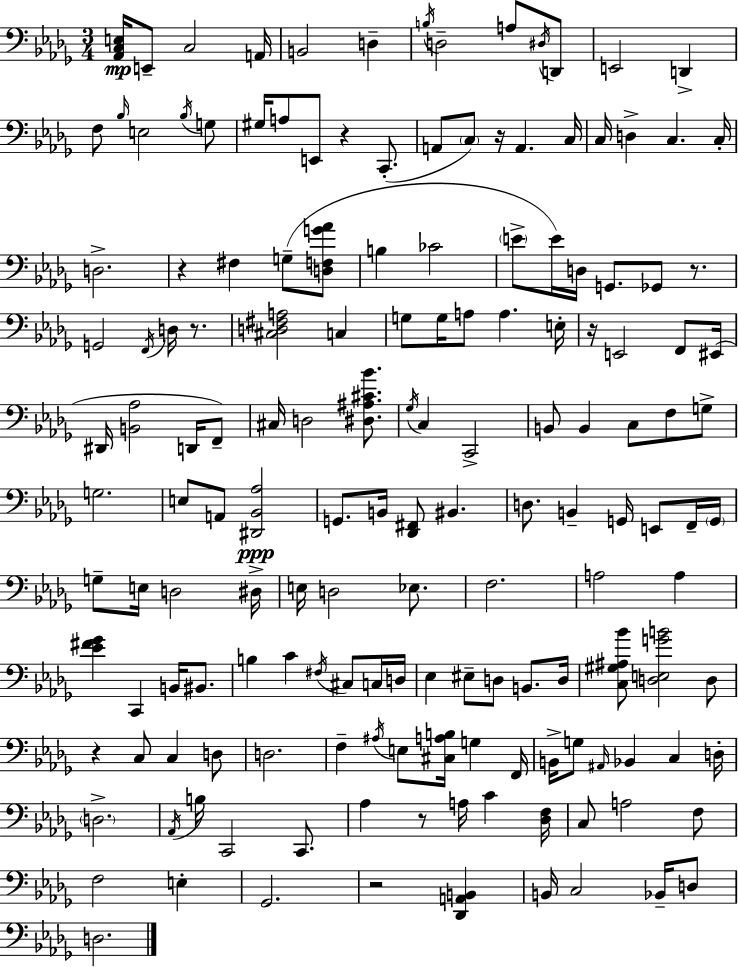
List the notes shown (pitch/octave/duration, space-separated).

[Ab2,C3,E3]/s E2/e C3/h A2/s B2/h D3/q {B3/s} D3/h A3/e {D#3/s} D2/e E2/h D2/q F3/e {Bb3/s} E3/h {Bb3/s} G3/e G#3/s A3/e E2/e R/q C2/e. A2/e C3/e R/s A2/q. C3/s C3/s D3/q C3/q. C3/s D3/h. R/q F#3/q G3/e [D3,F3,G4,Ab4]/e B3/q Cb4/h E4/e E4/s D3/s G2/e. Gb2/e R/e. G2/h {F2/s} D3/s R/e. [C#3,D3,F#3,A3]/h C3/q G3/e G3/s A3/e A3/q. E3/s R/s E2/h F2/e E#2/s D#2/s [B2,Ab3]/h D2/s F2/e C#3/s D3/h [D#3,A#3,C#4,Bb4]/e. {Gb3/s} C3/q C2/h B2/e B2/q C3/e F3/e G3/e G3/h. E3/e A2/e [D#2,Bb2,Ab3]/h G2/e. B2/s [Db2,F#2]/e B#2/q. D3/e. B2/q G2/s E2/e F2/s G2/s G3/e E3/s D3/h D#3/s E3/s D3/h Eb3/e. F3/h. A3/h A3/q [Eb4,F#4,Gb4]/q C2/q B2/s B#2/e. B3/q C4/q {F#3/s} C#3/e C3/s D3/s Eb3/q E#3/e D3/e B2/e. D3/s [C3,G#3,A#3,Bb4]/e [D3,E3,G4,B4]/h D3/e R/q C3/e C3/q D3/e D3/h. F3/q {A#3/s} E3/e [C#3,A3,B3]/s G3/q F2/s B2/s G3/e {A#2/s} Bb2/q C3/q D3/s D3/h. {Ab2/s} B3/s C2/h C2/e. Ab3/q R/e A3/s C4/q [Db3,F3]/s C3/e A3/h F3/e F3/h E3/q Gb2/h. R/h [Db2,A2,B2]/q B2/s C3/h Bb2/s D3/e D3/h.